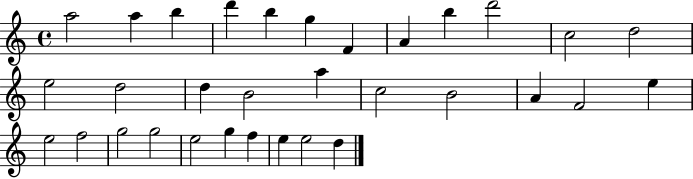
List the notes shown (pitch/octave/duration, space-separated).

A5/h A5/q B5/q D6/q B5/q G5/q F4/q A4/q B5/q D6/h C5/h D5/h E5/h D5/h D5/q B4/h A5/q C5/h B4/h A4/q F4/h E5/q E5/h F5/h G5/h G5/h E5/h G5/q F5/q E5/q E5/h D5/q